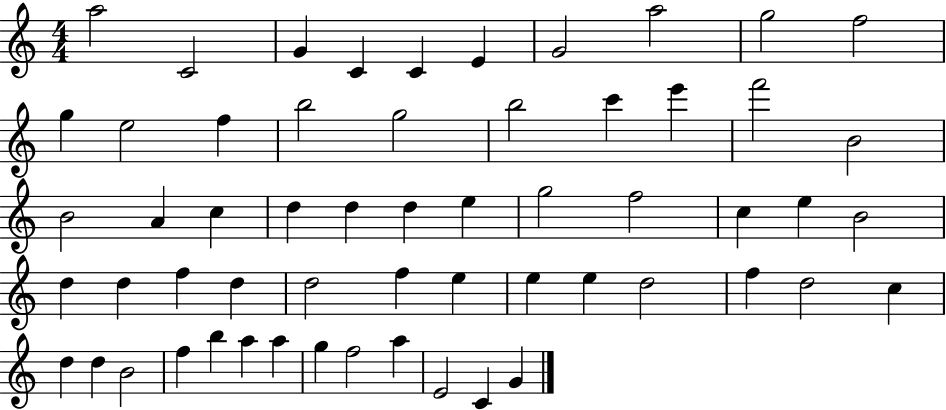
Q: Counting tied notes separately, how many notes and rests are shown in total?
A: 58